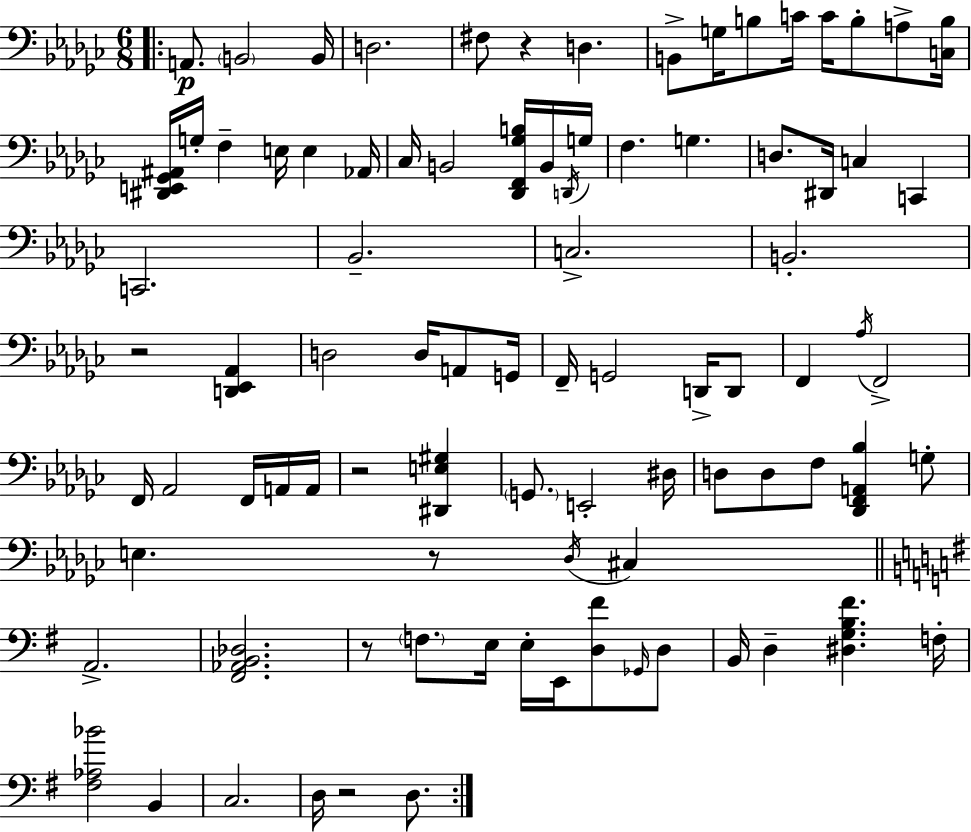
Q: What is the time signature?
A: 6/8